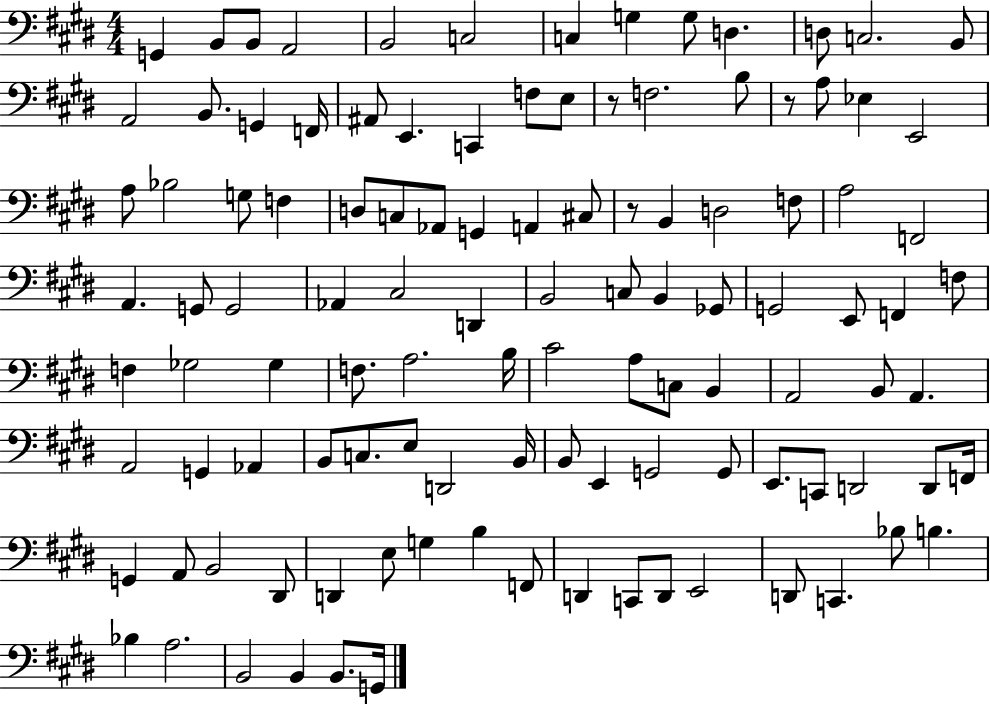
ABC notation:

X:1
T:
M:4/4
L:1/8
K:E clef=bass
=G,,2 B,, B,, A,,4 | B,,4 =C,4 | =C,2 =G,2 =G, =D,3 | =D, =C,6 B,, |
A,,4 B,,3/2 =G,,2 =F,,/2 | ^A,, E,,3 =C,,2 =F, E, | z =F,6 B, | z A, _E,2 =E,,4 |
A, _B,4 =G, =F,2 | =D, =C, _A,, =G,,2 =A,,2 ^C, | z B,,2 =D,4 =F, | A,4 =F,,4 |
A,,3 =G,, =G,,4 | _A,,2 C,4 =D,,2 | B,,4 =C, B,,2 _G,, | =G,,4 E,, =F,,2 =F, |
=F,2 _G,4 _G,2 | =F,3/2 A,6 B,/2 | C4 A, =C, B,,2 | A,,4 B,, A,,3 |
A,,4 =G,,2 _A,,2 | B,, =C,3/2 E, =D,,4 B,,/2 | B,, E,,2 =G,,4 =G,, | E,,3/2 =C,, =D,,4 =D,, =F,,/2 |
=G,,2 A,, B,,4 D,, | =D,,2 E, =G,2 B,2 =F,, | =D,,2 =C,, =D,, E,,4 | =D,, =C,,3 _B, =B,3 |
_B,2 A,6 | B,,4 B,,2 B,,3/2 =G,,/2 |]